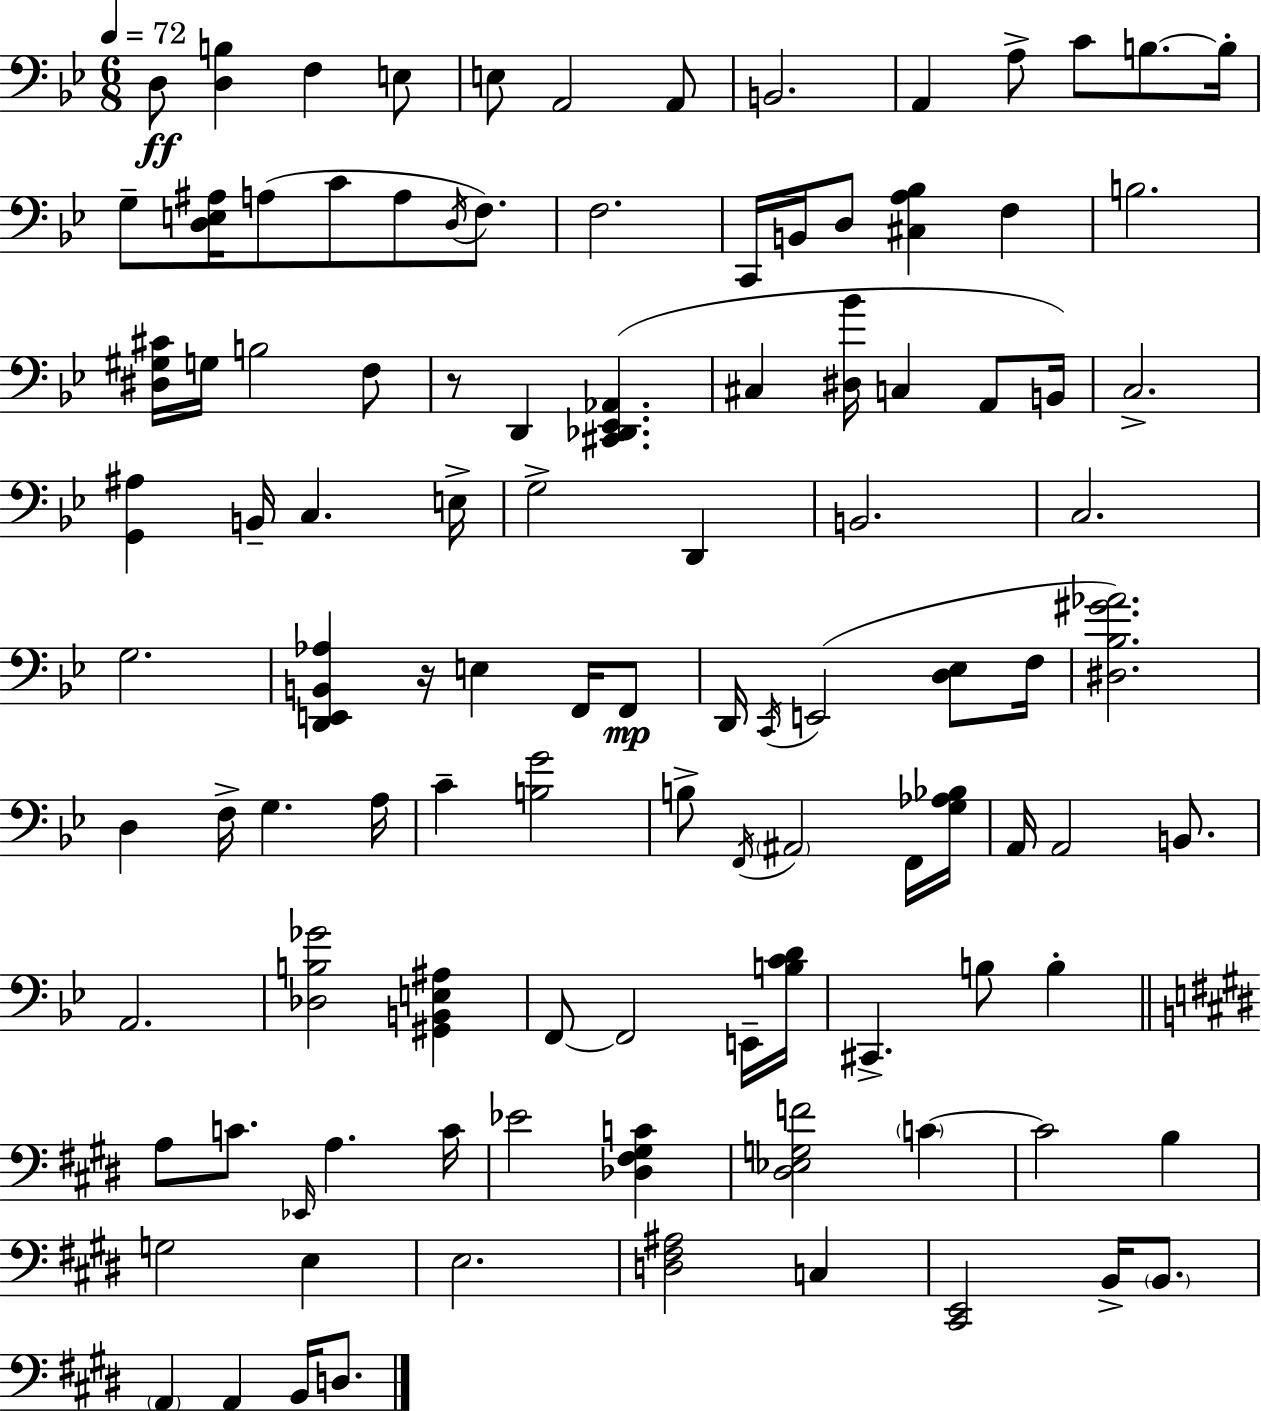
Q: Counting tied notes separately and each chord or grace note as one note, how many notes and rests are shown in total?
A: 107